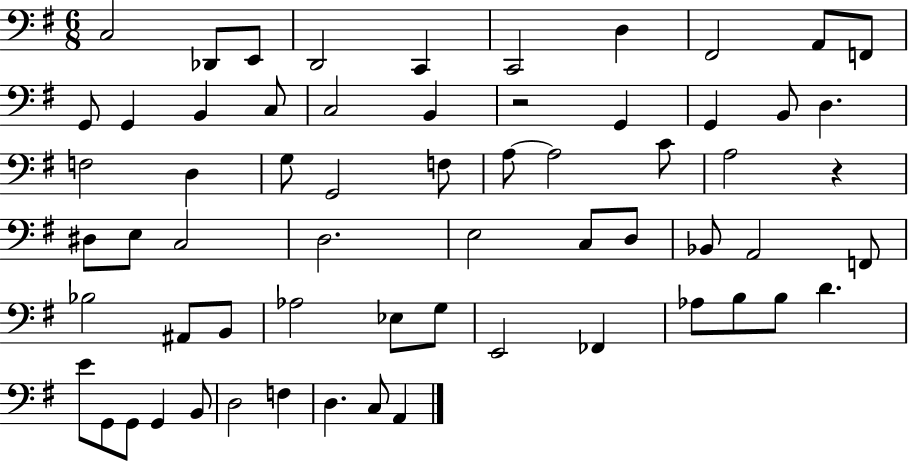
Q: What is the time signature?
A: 6/8